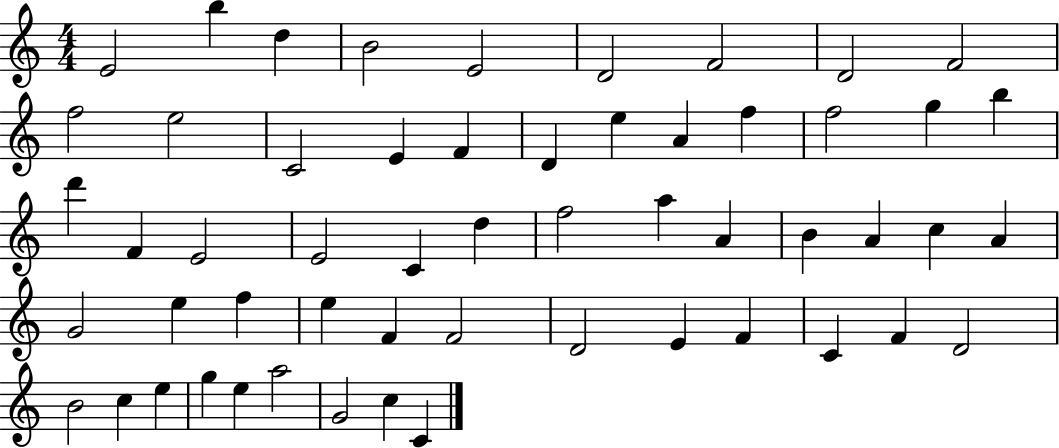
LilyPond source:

{
  \clef treble
  \numericTimeSignature
  \time 4/4
  \key c \major
  e'2 b''4 d''4 | b'2 e'2 | d'2 f'2 | d'2 f'2 | \break f''2 e''2 | c'2 e'4 f'4 | d'4 e''4 a'4 f''4 | f''2 g''4 b''4 | \break d'''4 f'4 e'2 | e'2 c'4 d''4 | f''2 a''4 a'4 | b'4 a'4 c''4 a'4 | \break g'2 e''4 f''4 | e''4 f'4 f'2 | d'2 e'4 f'4 | c'4 f'4 d'2 | \break b'2 c''4 e''4 | g''4 e''4 a''2 | g'2 c''4 c'4 | \bar "|."
}